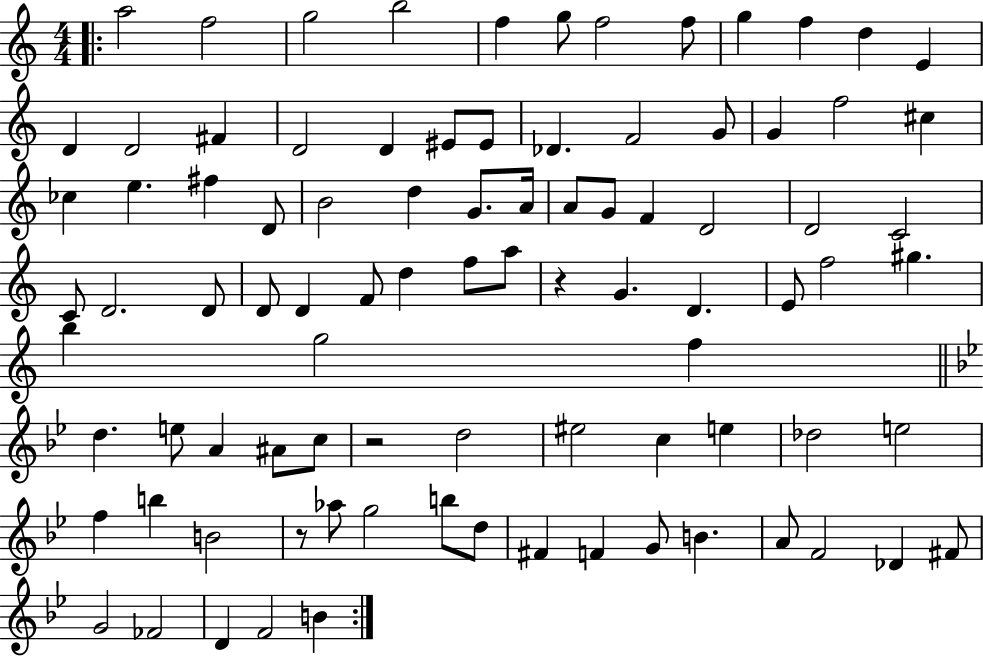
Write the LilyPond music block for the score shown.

{
  \clef treble
  \numericTimeSignature
  \time 4/4
  \key c \major
  \repeat volta 2 { \bar ".|:" a''2 f''2 | g''2 b''2 | f''4 g''8 f''2 f''8 | g''4 f''4 d''4 e'4 | \break d'4 d'2 fis'4 | d'2 d'4 eis'8 eis'8 | des'4. f'2 g'8 | g'4 f''2 cis''4 | \break ces''4 e''4. fis''4 d'8 | b'2 d''4 g'8. a'16 | a'8 g'8 f'4 d'2 | d'2 c'2 | \break c'8 d'2. d'8 | d'8 d'4 f'8 d''4 f''8 a''8 | r4 g'4. d'4. | e'8 f''2 gis''4. | \break b''4 g''2 f''4 | \bar "||" \break \key bes \major d''4. e''8 a'4 ais'8 c''8 | r2 d''2 | eis''2 c''4 e''4 | des''2 e''2 | \break f''4 b''4 b'2 | r8 aes''8 g''2 b''8 d''8 | fis'4 f'4 g'8 b'4. | a'8 f'2 des'4 fis'8 | \break g'2 fes'2 | d'4 f'2 b'4 | }
}